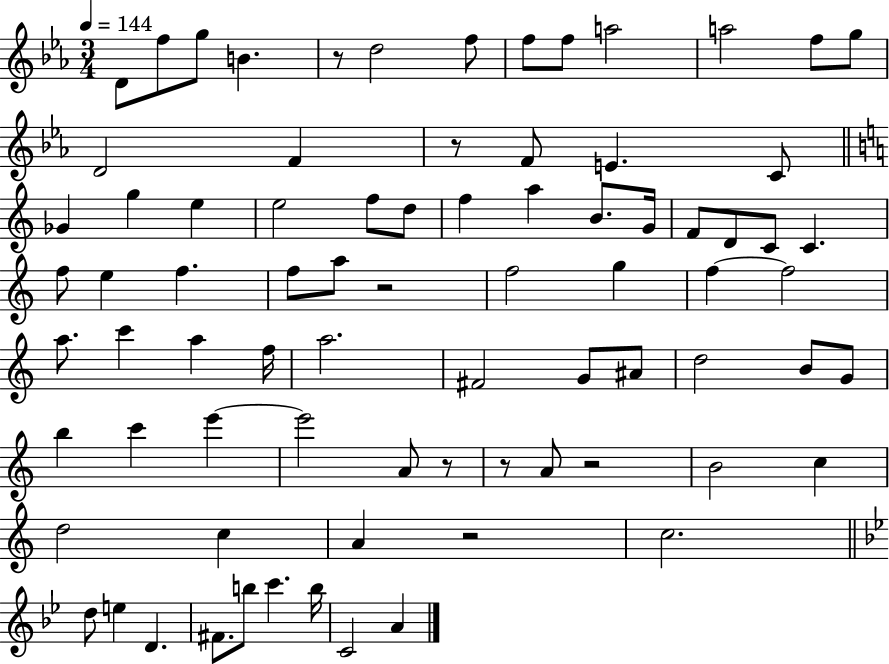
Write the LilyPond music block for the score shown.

{
  \clef treble
  \numericTimeSignature
  \time 3/4
  \key ees \major
  \tempo 4 = 144
  d'8 f''8 g''8 b'4. | r8 d''2 f''8 | f''8 f''8 a''2 | a''2 f''8 g''8 | \break d'2 f'4 | r8 f'8 e'4. c'8 | \bar "||" \break \key c \major ges'4 g''4 e''4 | e''2 f''8 d''8 | f''4 a''4 b'8. g'16 | f'8 d'8 c'8 c'4. | \break f''8 e''4 f''4. | f''8 a''8 r2 | f''2 g''4 | f''4~ f''2 | \break a''8. c'''4 a''4 f''16 | a''2. | fis'2 g'8 ais'8 | d''2 b'8 g'8 | \break b''4 c'''4 e'''4~ | e'''2 a'8 r8 | r8 a'8 r2 | b'2 c''4 | \break d''2 c''4 | a'4 r2 | c''2. | \bar "||" \break \key bes \major d''8 e''4 d'4. | fis'8. b''8 c'''4. b''16 | c'2 a'4 | \bar "|."
}